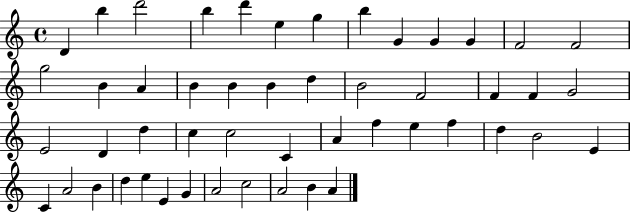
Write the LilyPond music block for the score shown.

{
  \clef treble
  \time 4/4
  \defaultTimeSignature
  \key c \major
  d'4 b''4 d'''2 | b''4 d'''4 e''4 g''4 | b''4 g'4 g'4 g'4 | f'2 f'2 | \break g''2 b'4 a'4 | b'4 b'4 b'4 d''4 | b'2 f'2 | f'4 f'4 g'2 | \break e'2 d'4 d''4 | c''4 c''2 c'4 | a'4 f''4 e''4 f''4 | d''4 b'2 e'4 | \break c'4 a'2 b'4 | d''4 e''4 e'4 g'4 | a'2 c''2 | a'2 b'4 a'4 | \break \bar "|."
}